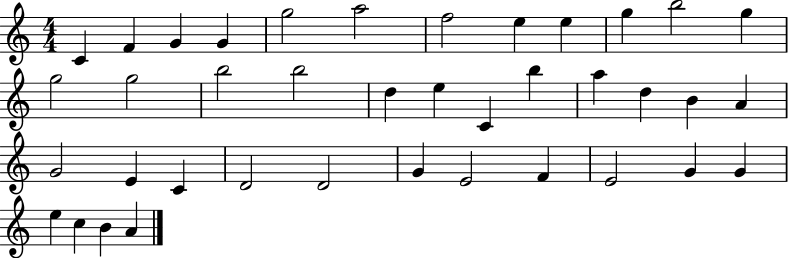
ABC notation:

X:1
T:
M:4/4
L:1/8
K:C
C2 F2 G2 G2 | g4 a4 | f4 e2 e2 | g2 b4 g2 |
g4 g4 | b4 b4 | d2 e2 C2 b2 | a2 d2 B2 A2 |
G4 E2 C2 | D4 D4 | G2 E4 F2 | E4 G2 G2 |
e2 c2 B2 A2 |]